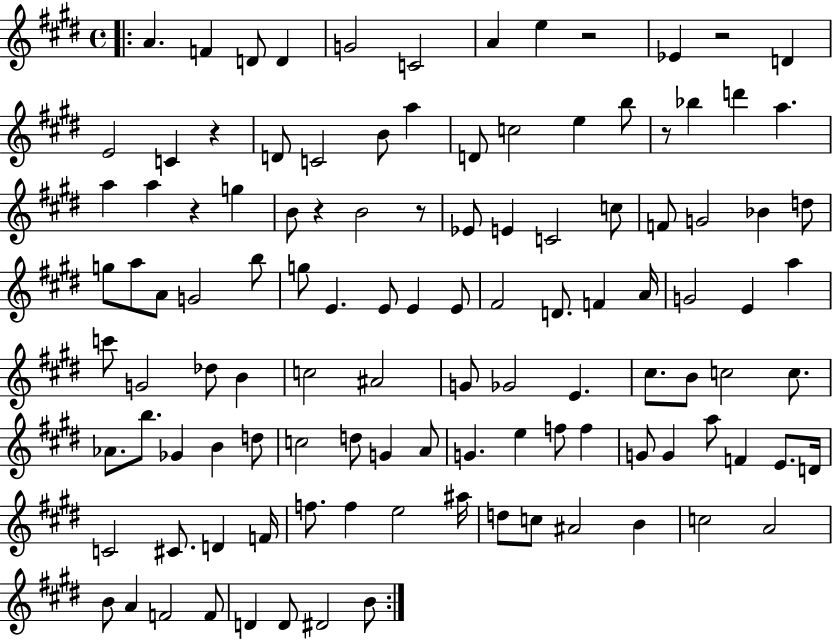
A4/q. F4/q D4/e D4/q G4/h C4/h A4/q E5/q R/h Eb4/q R/h D4/q E4/h C4/q R/q D4/e C4/h B4/e A5/q D4/e C5/h E5/q B5/e R/e Bb5/q D6/q A5/q. A5/q A5/q R/q G5/q B4/e R/q B4/h R/e Eb4/e E4/q C4/h C5/e F4/e G4/h Bb4/q D5/e G5/e A5/e A4/e G4/h B5/e G5/e E4/q. E4/e E4/q E4/e F#4/h D4/e. F4/q A4/s G4/h E4/q A5/q C6/e G4/h Db5/e B4/q C5/h A#4/h G4/e Gb4/h E4/q. C#5/e. B4/e C5/h C5/e. Ab4/e. B5/e. Gb4/q B4/q D5/e C5/h D5/e G4/q A4/e G4/q. E5/q F5/e F5/q G4/e G4/q A5/e F4/q E4/e. D4/s C4/h C#4/e. D4/q F4/s F5/e. F5/q E5/h A#5/s D5/e C5/e A#4/h B4/q C5/h A4/h B4/e A4/q F4/h F4/e D4/q D4/e D#4/h B4/e